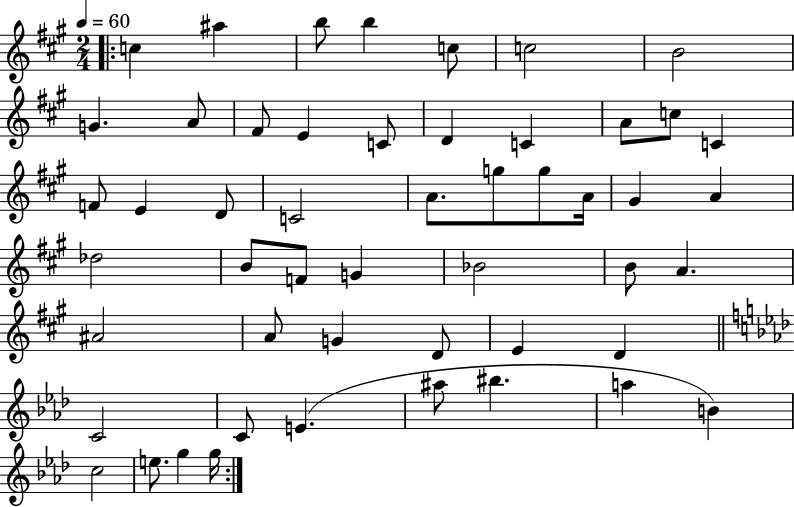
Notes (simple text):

C5/q A#5/q B5/e B5/q C5/e C5/h B4/h G4/q. A4/e F#4/e E4/q C4/e D4/q C4/q A4/e C5/e C4/q F4/e E4/q D4/e C4/h A4/e. G5/e G5/e A4/s G#4/q A4/q Db5/h B4/e F4/e G4/q Bb4/h B4/e A4/q. A#4/h A4/e G4/q D4/e E4/q D4/q C4/h C4/e E4/q. A#5/e B#5/q. A5/q B4/q C5/h E5/e. G5/q G5/s